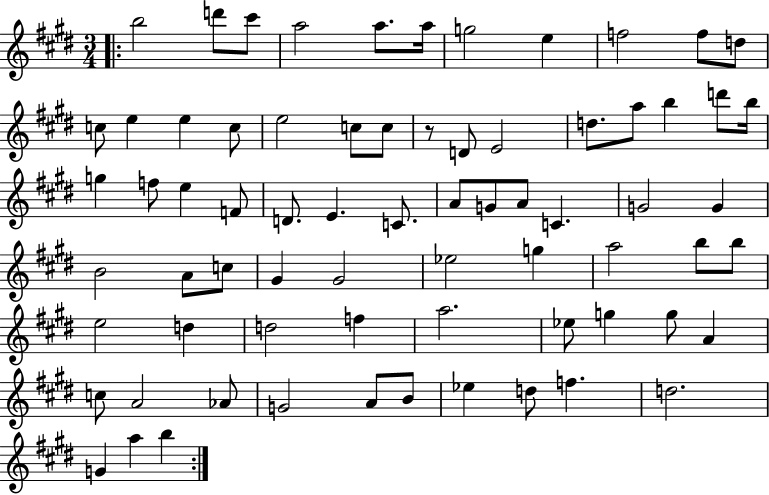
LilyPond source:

{
  \clef treble
  \numericTimeSignature
  \time 3/4
  \key e \major
  \repeat volta 2 { \bar ".|:" b''2 d'''8 cis'''8 | a''2 a''8. a''16 | g''2 e''4 | f''2 f''8 d''8 | \break c''8 e''4 e''4 c''8 | e''2 c''8 c''8 | r8 d'8 e'2 | d''8. a''8 b''4 d'''8 b''16 | \break g''4 f''8 e''4 f'8 | d'8. e'4. c'8. | a'8 g'8 a'8 c'4. | g'2 g'4 | \break b'2 a'8 c''8 | gis'4 gis'2 | ees''2 g''4 | a''2 b''8 b''8 | \break e''2 d''4 | d''2 f''4 | a''2. | ees''8 g''4 g''8 a'4 | \break c''8 a'2 aes'8 | g'2 a'8 b'8 | ees''4 d''8 f''4. | d''2. | \break g'4 a''4 b''4 | }
}